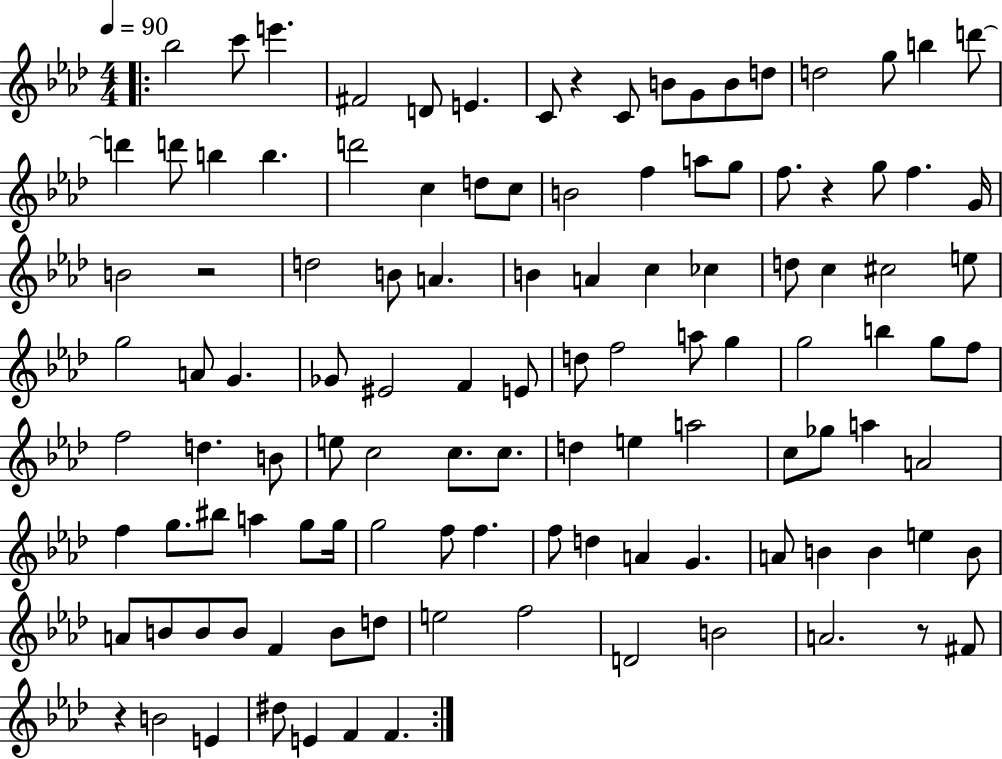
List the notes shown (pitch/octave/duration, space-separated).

Bb5/h C6/e E6/q. F#4/h D4/e E4/q. C4/e R/q C4/e B4/e G4/e B4/e D5/e D5/h G5/e B5/q D6/e D6/q D6/e B5/q B5/q. D6/h C5/q D5/e C5/e B4/h F5/q A5/e G5/e F5/e. R/q G5/e F5/q. G4/s B4/h R/h D5/h B4/e A4/q. B4/q A4/q C5/q Cb5/q D5/e C5/q C#5/h E5/e G5/h A4/e G4/q. Gb4/e E#4/h F4/q E4/e D5/e F5/h A5/e G5/q G5/h B5/q G5/e F5/e F5/h D5/q. B4/e E5/e C5/h C5/e. C5/e. D5/q E5/q A5/h C5/e Gb5/e A5/q A4/h F5/q G5/e. B#5/e A5/q G5/e G5/s G5/h F5/e F5/q. F5/e D5/q A4/q G4/q. A4/e B4/q B4/q E5/q B4/e A4/e B4/e B4/e B4/e F4/q B4/e D5/e E5/h F5/h D4/h B4/h A4/h. R/e F#4/e R/q B4/h E4/q D#5/e E4/q F4/q F4/q.